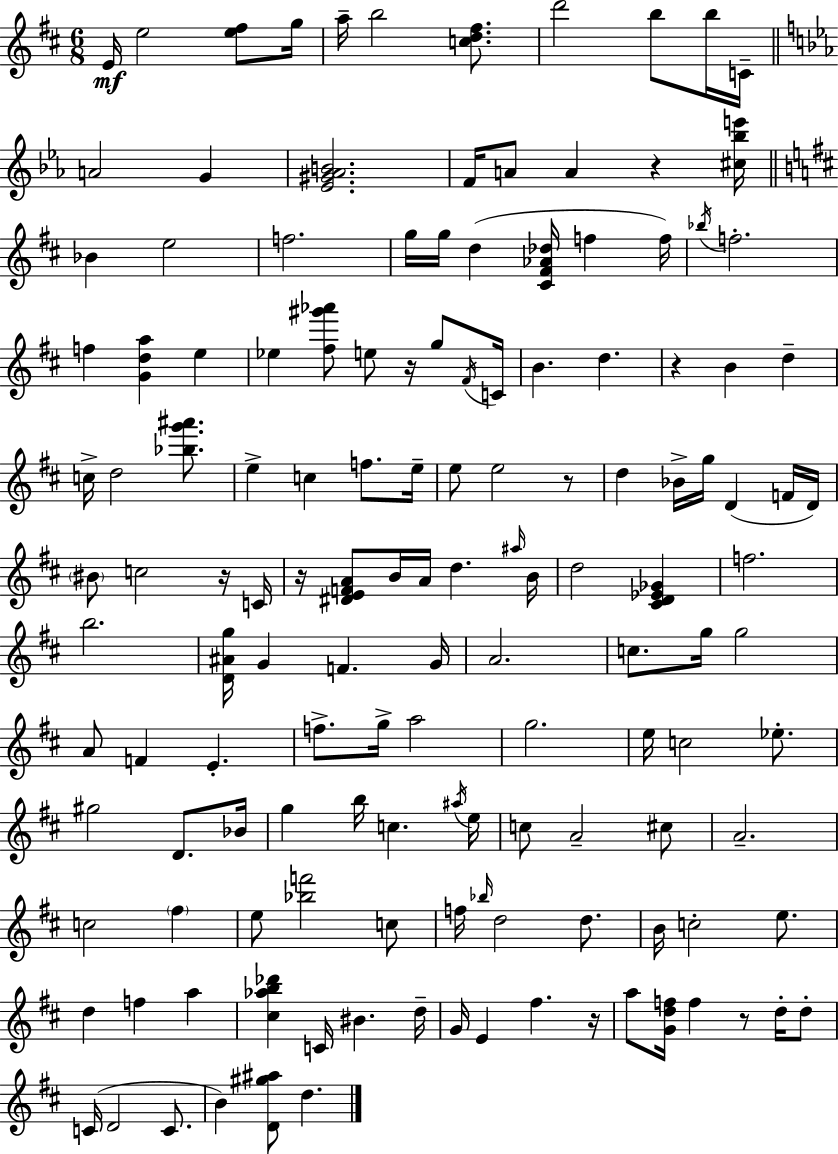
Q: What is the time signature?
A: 6/8